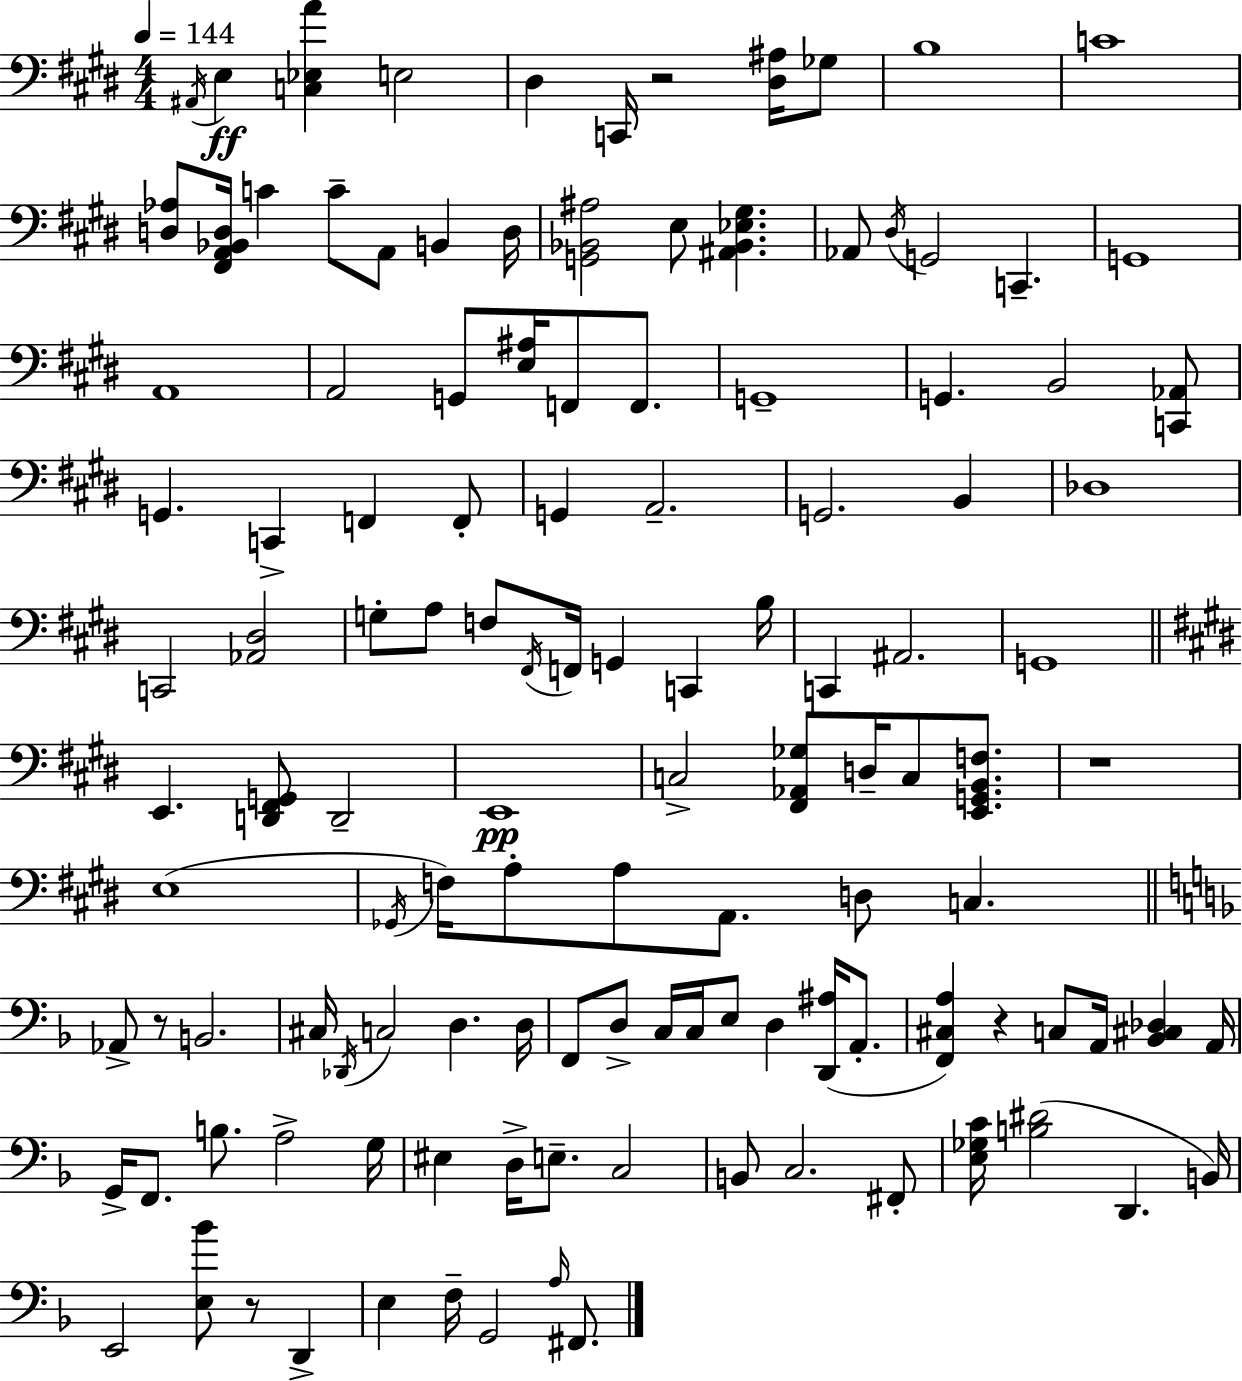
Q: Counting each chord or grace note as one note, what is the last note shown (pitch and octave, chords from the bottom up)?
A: F#2